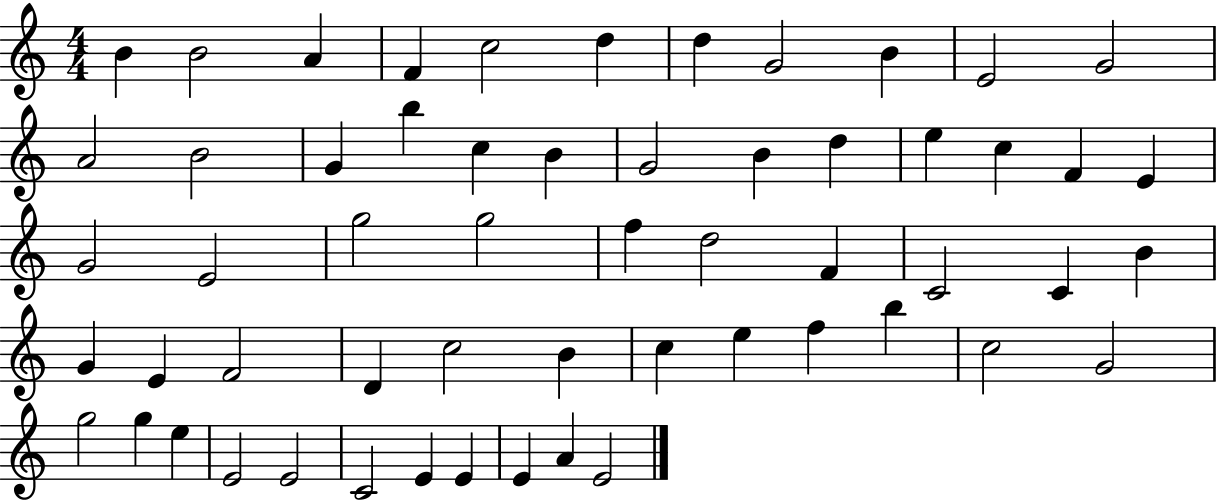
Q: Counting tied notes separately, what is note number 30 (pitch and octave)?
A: D5